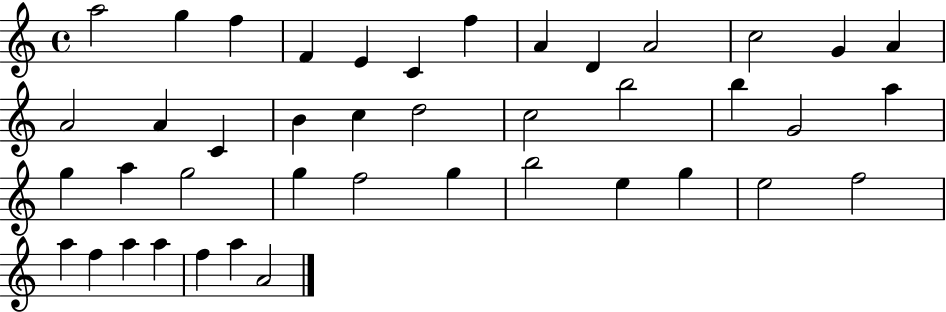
X:1
T:
M:C
L:1/8
K:C
a4 g2 f2 | F2 E2 C2 f2 | A2 D2 A4 | c4 G2 A2 |
A4 A2 C2 | B2 c2 d4 | c4 b4 | b2 G4 a2 |
g2 a2 g4 | g2 f4 g2 | b4 e2 g2 | e4 f4 |
a2 f2 a2 a2 | f2 a2 A4 |]